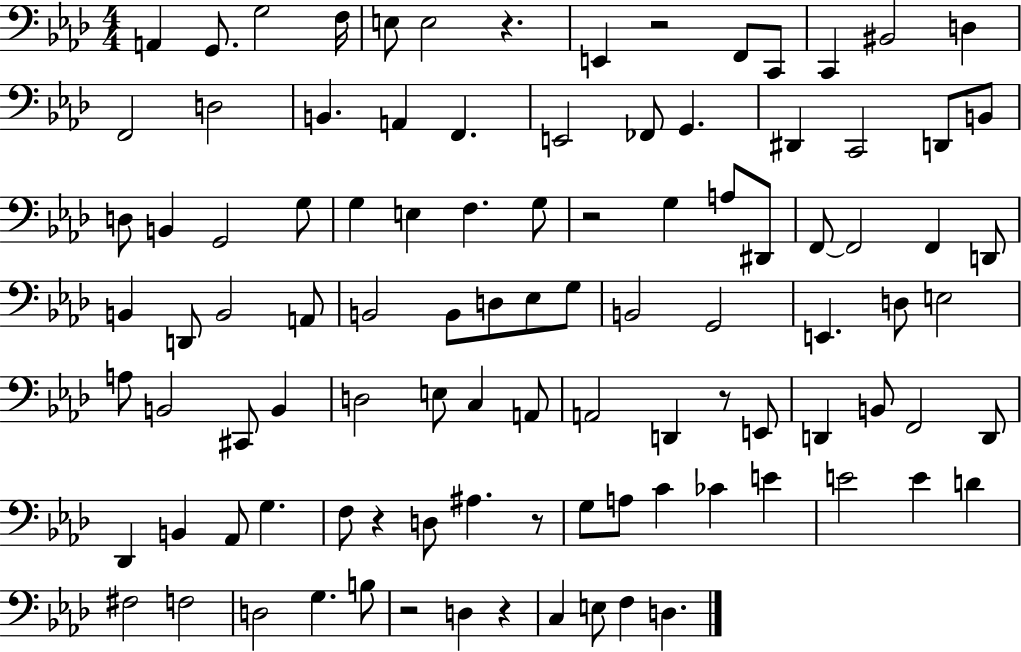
A2/q G2/e. G3/h F3/s E3/e E3/h R/q. E2/q R/h F2/e C2/e C2/q B#2/h D3/q F2/h D3/h B2/q. A2/q F2/q. E2/h Fb2/e G2/q. D#2/q C2/h D2/e B2/e D3/e B2/q G2/h G3/e G3/q E3/q F3/q. G3/e R/h G3/q A3/e D#2/e F2/e F2/h F2/q D2/e B2/q D2/e B2/h A2/e B2/h B2/e D3/e Eb3/e G3/e B2/h G2/h E2/q. D3/e E3/h A3/e B2/h C#2/e B2/q D3/h E3/e C3/q A2/e A2/h D2/q R/e E2/e D2/q B2/e F2/h D2/e Db2/q B2/q Ab2/e G3/q. F3/e R/q D3/e A#3/q. R/e G3/e A3/e C4/q Cb4/q E4/q E4/h E4/q D4/q F#3/h F3/h D3/h G3/q. B3/e R/h D3/q R/q C3/q E3/e F3/q D3/q.